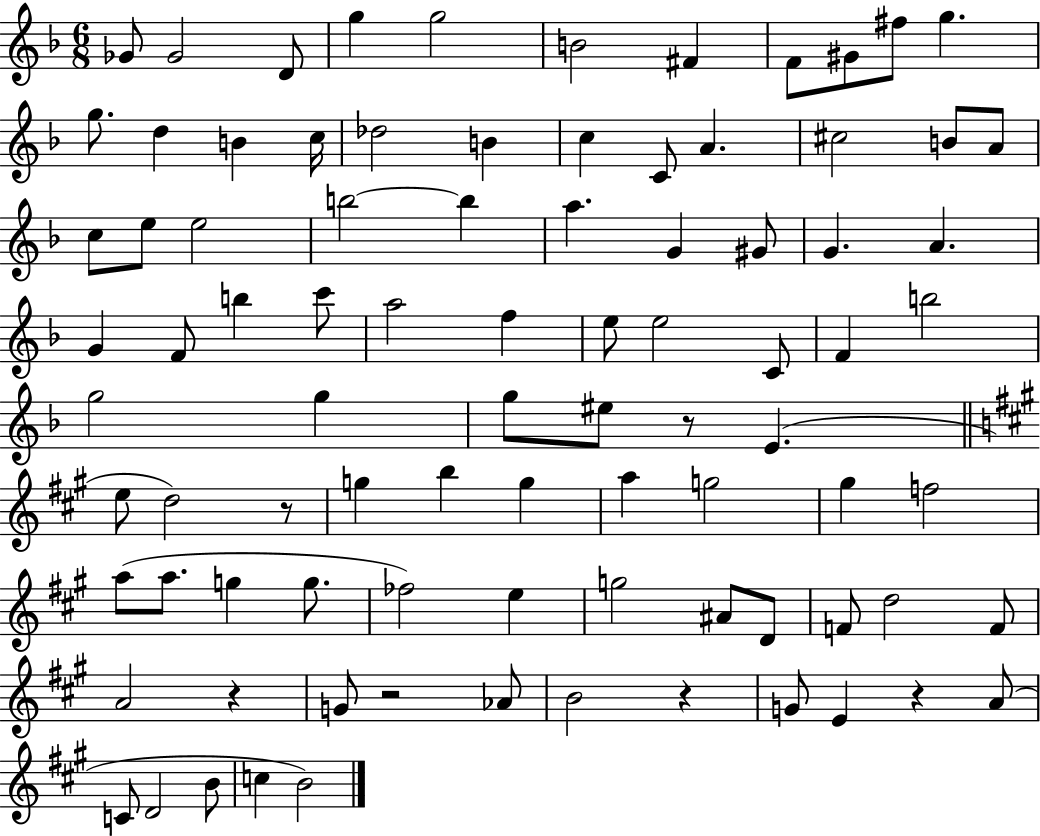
X:1
T:
M:6/8
L:1/8
K:F
_G _G4 D | g2 g4 | =B4 ^F2 | F ^G ^f =g3 |
g3/2 d2 =B2 c/2 | _d4 =B2 | c2 C A3 | ^c4 =B A |
c e e4 | =b4- =b2 | a3 G2 ^G | G3 A3 |
G2 F =b2 c' | a4 f2 | e e4 C | F2 =b4 |
g4 g2 | g ^e z (=E3 ||
K:A
e d4) z | =g2 b2 =g2 | a2 =g4 | g2 =f4 |
(a a3/2 =g2 =g3/2 | _f4) e2 | =g4 ^A D | =F d4 =F |
A4 z2 | =G z4 _A | B4 z2 | =G E2 z2 (A |
=C D4 B | =c2 B4) |]